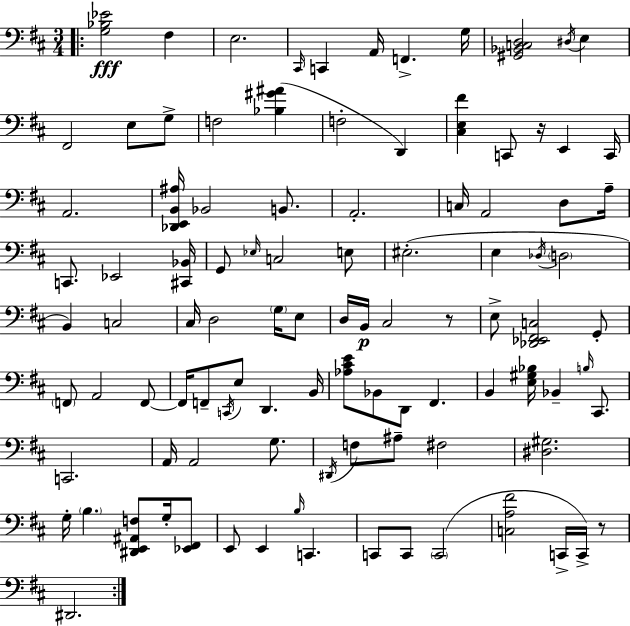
{
  \clef bass
  \numericTimeSignature
  \time 3/4
  \key d \major
  \repeat volta 2 { \bar ".|:" <g bes ees'>2\fff fis4 | e2. | \grace { cis,16 } c,4 a,16 f,4.-> g16 | <gis, bes, c d>2 \acciaccatura { dis16 } e4 | \break fis,2 e8 g8-> | f2 <bes gis' ais'>4( | f2-. d,4) | <cis e fis'>4 c,8 r16 e,4 c,16 | \break a,2. | <des, e, b, ais>16 bes,2 b,8. | a,2.-. | c16 a,2 d8 a16-- | \break c,8. ees,2 <cis, bes,>16 | g,8 \grace { ees16 } c2 e8 | eis2.-.( | e4 \acciaccatura { des16 } \parenthesize d2 | \break b,4) c2 | cis16 d2 \parenthesize g16 e8 | d16 b,16\p cis2 r8 | e8-> <des, ees, fis, c>2 g,8-. | \break \parenthesize f,8 a,2 f,8~ | f,16 f,8-- \acciaccatura { c,16 } e8 d,4. b,16 | <aes cis' e'>8 bes,8 d,8 fis,4. | b,4 <e gis bes>16 bes,4-- \grace { b16 } cis,8. | \break c,2. | a,16 a,2 g8. | \acciaccatura { dis,16 } f8 ais8-- fis2 | <dis gis>2. | \break g16-. \parenthesize b4. <dis, e, ais, f>8 g16-. <ees, fis,>8 | e,8 e,4 \grace { b16 } c,4. | c,8 c,8 \parenthesize c,2( | <c a fis'>2 c,16-> c,16->) r8 | \break dis,2. | }
}